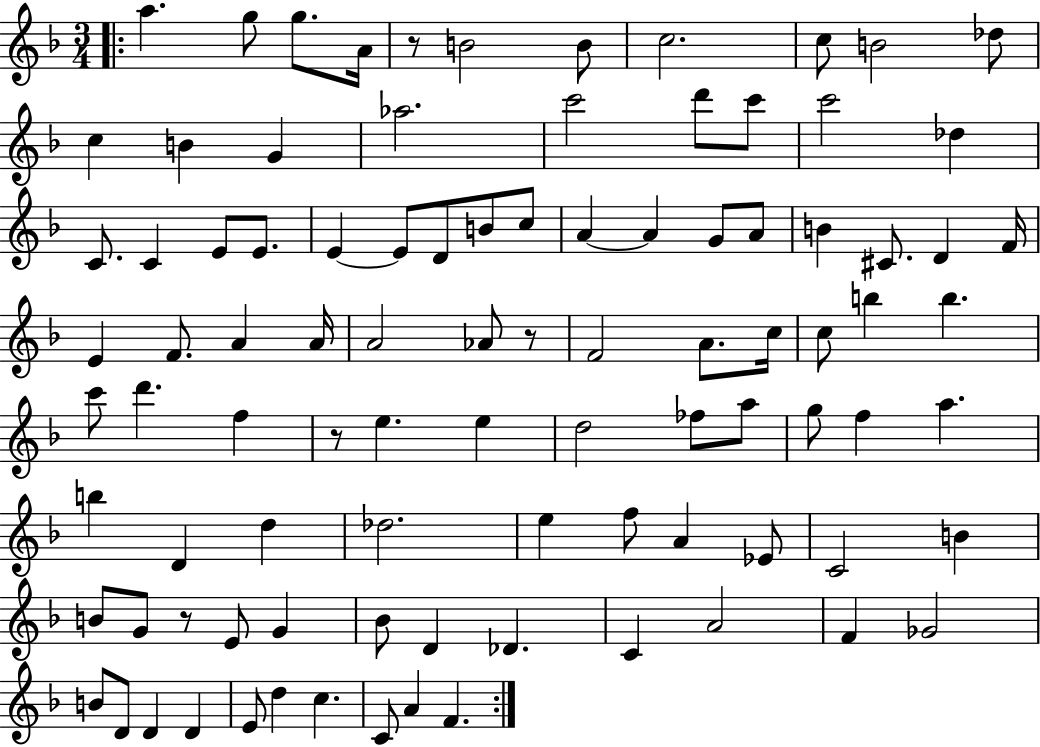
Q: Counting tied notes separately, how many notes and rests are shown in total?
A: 94